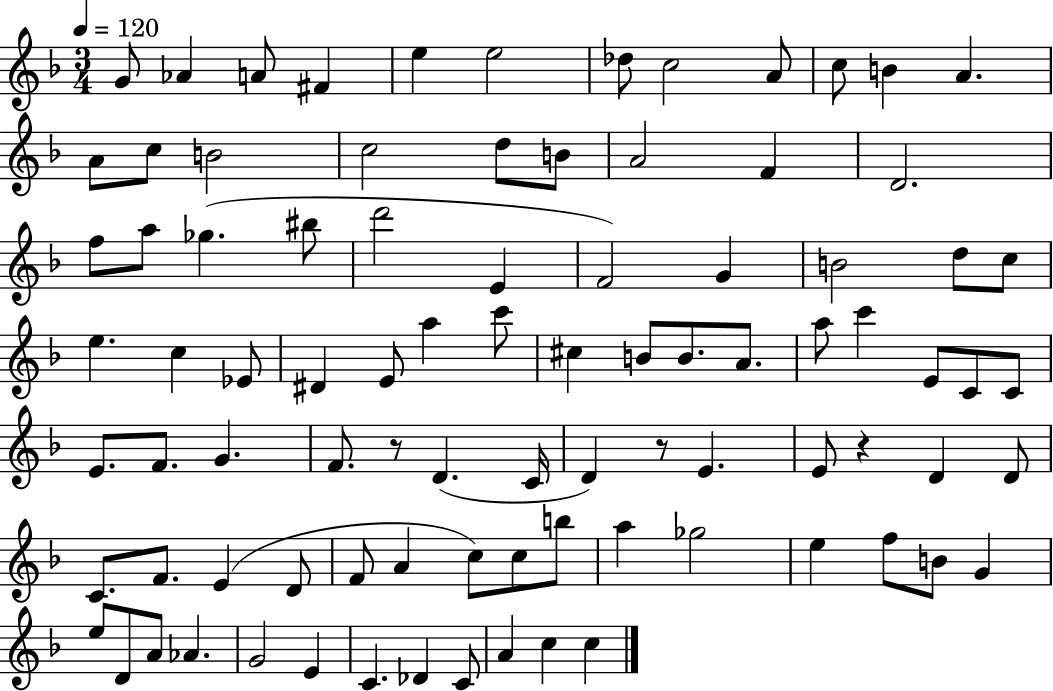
X:1
T:
M:3/4
L:1/8
Q:1/4=120
K:F
G _A2 =A ^F2 | e2 e4 | _d c4 A | c =B2 A3 |
A c =B4 | c4 d =B | A4 F2 | D6 |
f a (_g3 ^b | d'4 E2 | F4) G2 | =B4 d c |
e3 c2 _E | ^D2 E a2 c' | ^c2 =B =B3/2 A3/2 | a c'2 E C C |
E3/2 F3/2 G3 | F3/2 z (D3 C/2 | D2) z E3 | E z2 D2 D |
C3/2 F3/2 (E2 D | F A2 c) c =b | a2 _g4 | e2 f =B G2 |
e D A _A3 | G4 E2 | C3 _D2 C | A2 c2 c2 |]